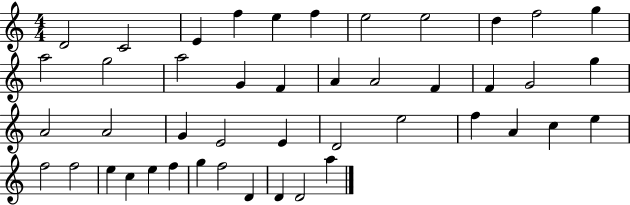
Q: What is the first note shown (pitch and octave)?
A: D4